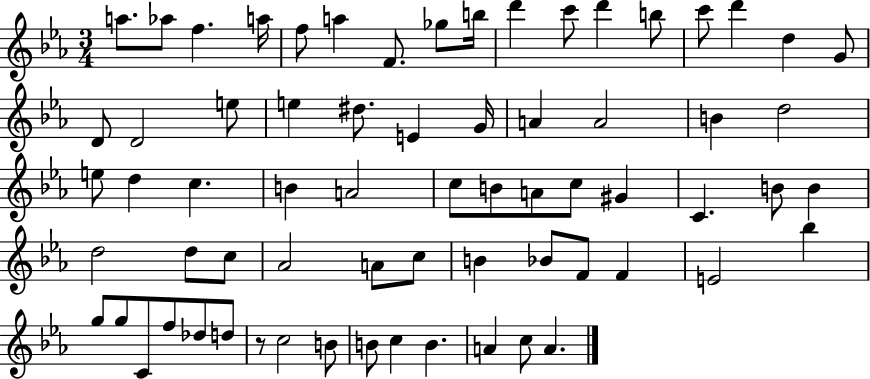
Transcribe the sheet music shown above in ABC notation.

X:1
T:
M:3/4
L:1/8
K:Eb
=a3/2 _a f3 =a/2 | f =a2 F3/2 _g =b/2 | d'2 c' d'2 =b | c' d'2 d2 G |
D D4 =e | =e2 ^d3/2 =E2 G/2 | =A2 =A4 | =B2 d4 |
=e d2 c3 | =B2 =A4 | c =B =A c ^G2 | C3 =B =B2 |
d4 d c | A4 =A c | =B2 _B F F2 | =E4 b2 |
g g C f _d =d | z c4 =B | =B c2 =B3 | =A2 c =A3 |]